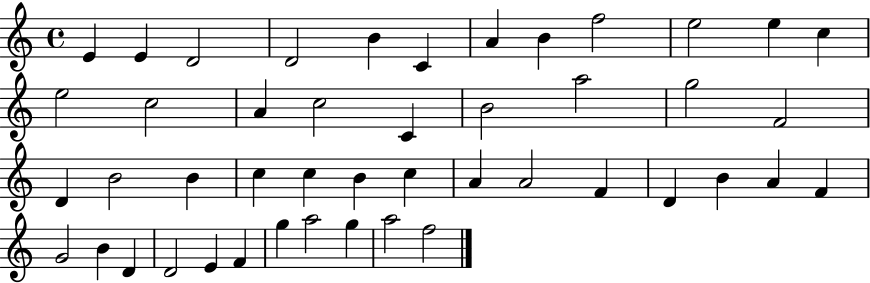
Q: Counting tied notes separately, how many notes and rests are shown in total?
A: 46